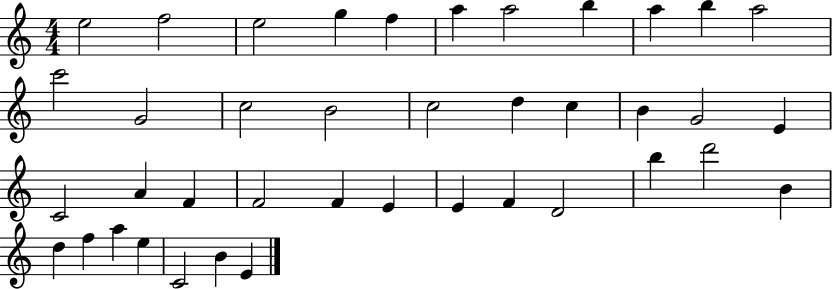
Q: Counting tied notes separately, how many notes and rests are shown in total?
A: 40